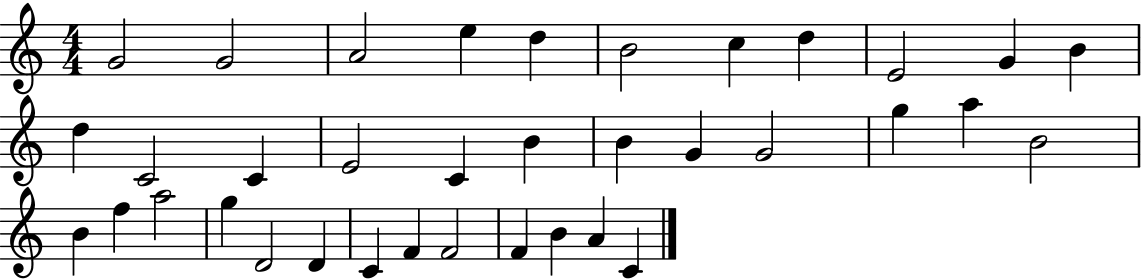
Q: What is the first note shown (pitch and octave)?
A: G4